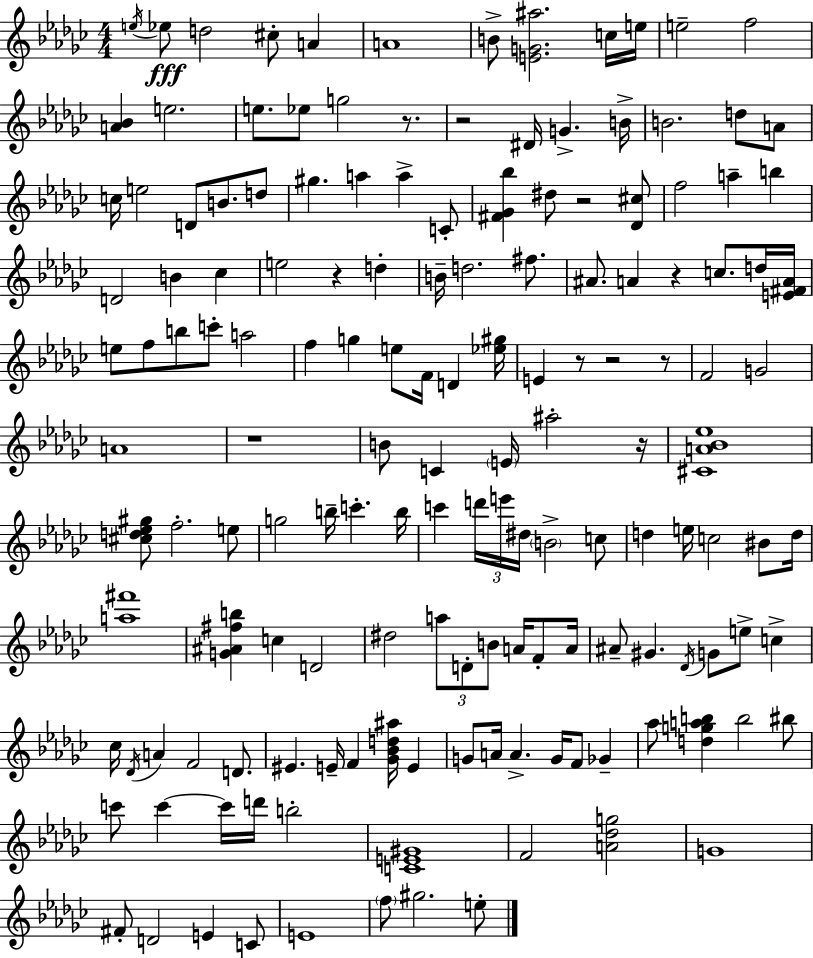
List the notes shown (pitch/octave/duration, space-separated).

{E5/s} Eb5/e D5/h C#5/e A4/q A4/w B4/e [E4,G4,A#5]/h. C5/s E5/s E5/h F5/h [A4,Bb4]/q E5/h. E5/e. Eb5/e G5/h R/e. R/h D#4/s G4/q. B4/s B4/h. D5/e A4/e C5/s E5/h D4/e B4/e. D5/e G#5/q. A5/q A5/q C4/e [F#4,Gb4,Bb5]/q D#5/e R/h [Db4,C#5]/e F5/h A5/q B5/q D4/h B4/q Cb5/q E5/h R/q D5/q B4/s D5/h. F#5/e. A#4/e. A4/q R/q C5/e. D5/s [E4,F#4,A4]/s E5/e F5/e B5/e C6/e A5/h F5/q G5/q E5/e F4/s D4/q [Eb5,G#5]/s E4/q R/e R/h R/e F4/h G4/h A4/w R/w B4/e C4/q E4/s A#5/h R/s [C#4,A4,Bb4,Eb5]/w [C#5,D5,Eb5,G#5]/e F5/h. E5/e G5/h B5/s C6/q. B5/s C6/q 3(D6/s E6/s D#5/s) B4/h C5/e D5/q E5/s C5/h B#4/e D5/s [A5,F#6]/w [G4,A#4,F#5,B5]/q C5/q D4/h D#5/h 3(A5/e D4/e B4/e) A4/s F4/e A4/s A#4/e G#4/q. {Db4/s} G4/e E5/e C5/q Cb5/s {Db4/s} A4/q F4/h D4/e. E#4/q. E4/s F4/q [Gb4,Bb4,D5,A#5]/s E4/q G4/e A4/s A4/q. G4/s F4/e Gb4/q Ab5/e [D5,G5,A5,B5]/q B5/h B#5/e C6/e C6/q C6/s D6/s B5/h [C4,E4,G#4]/w F4/h [A4,Db5,G5]/h G4/w F#4/e D4/h E4/q C4/e E4/w F5/e G#5/h. E5/e